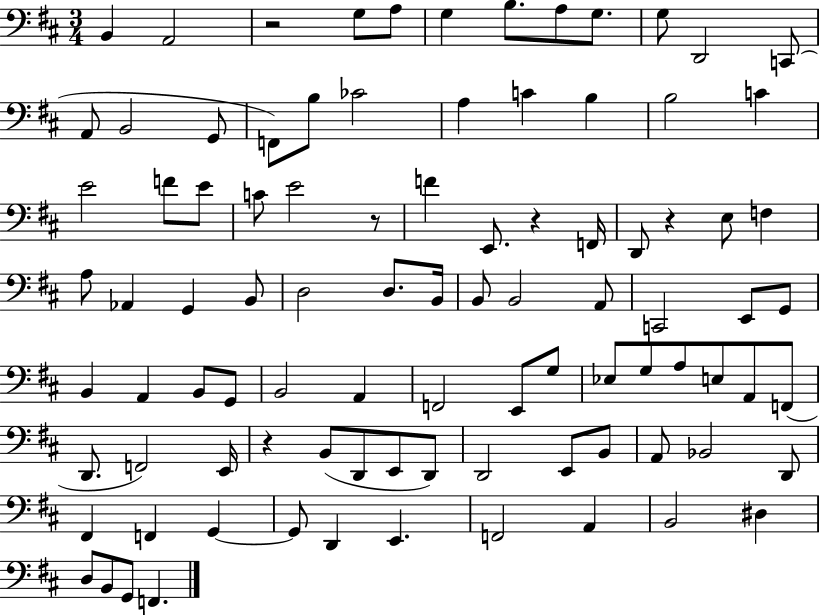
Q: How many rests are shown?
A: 5